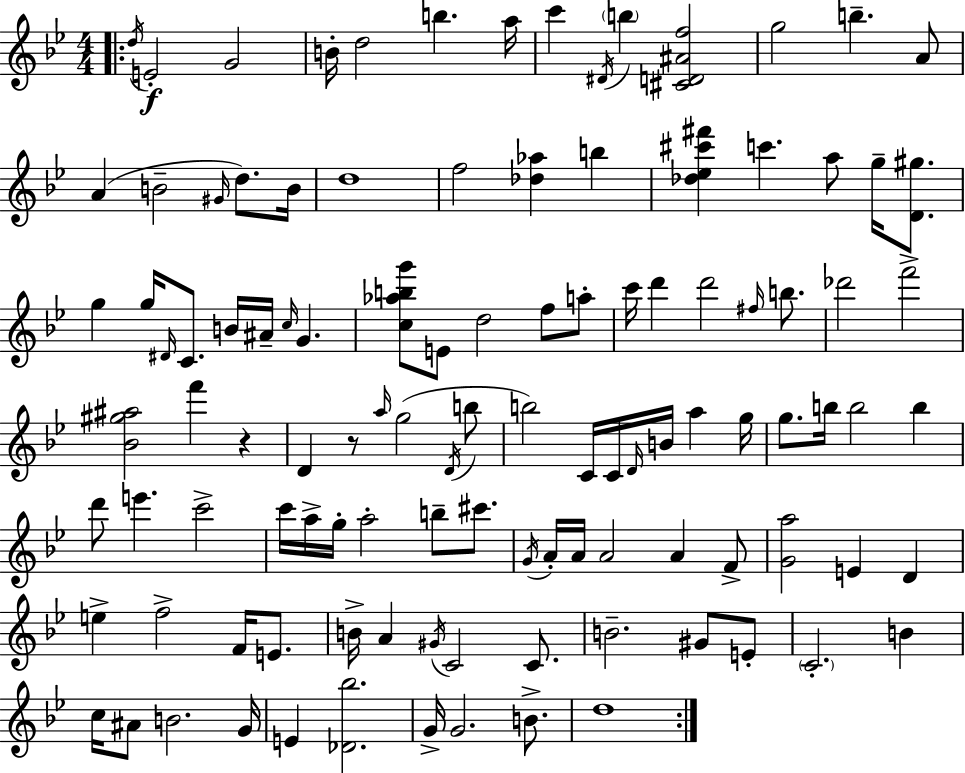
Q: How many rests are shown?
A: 2